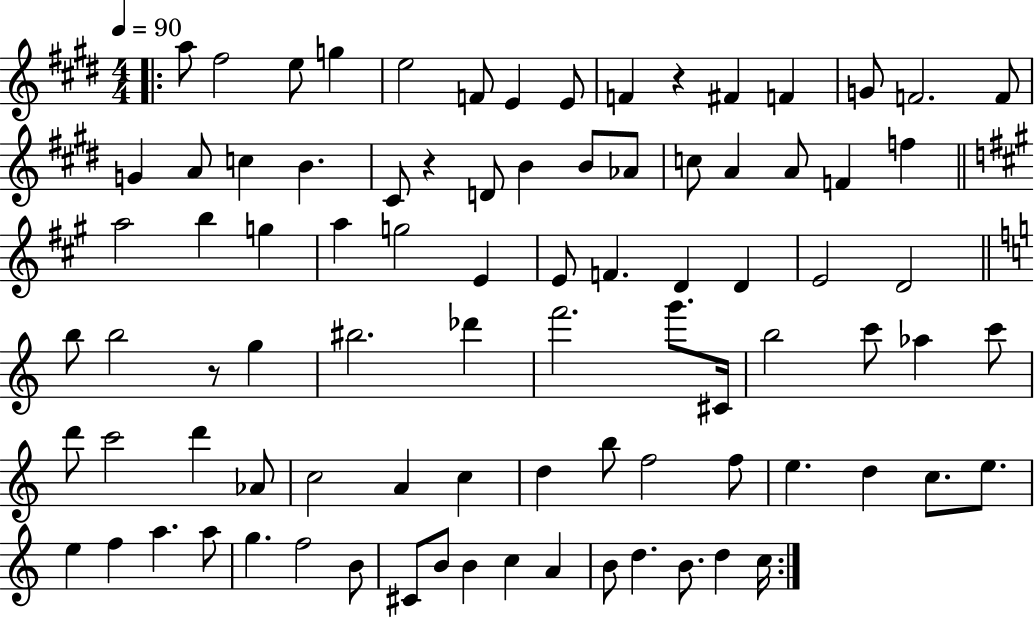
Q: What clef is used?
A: treble